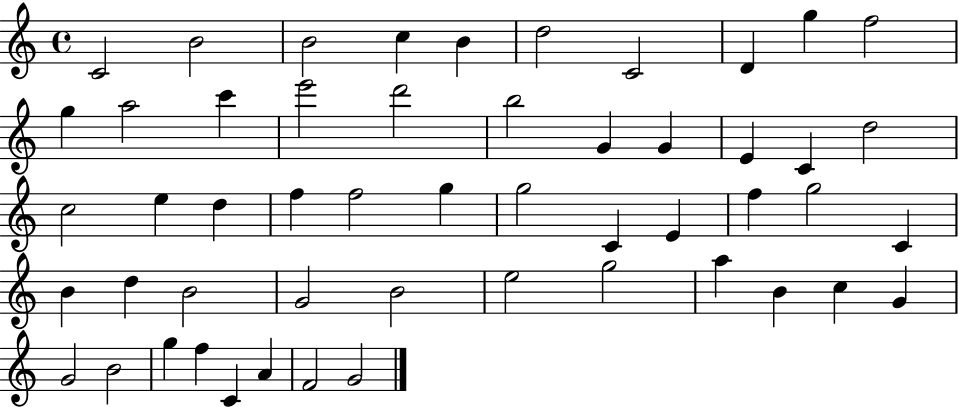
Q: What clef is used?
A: treble